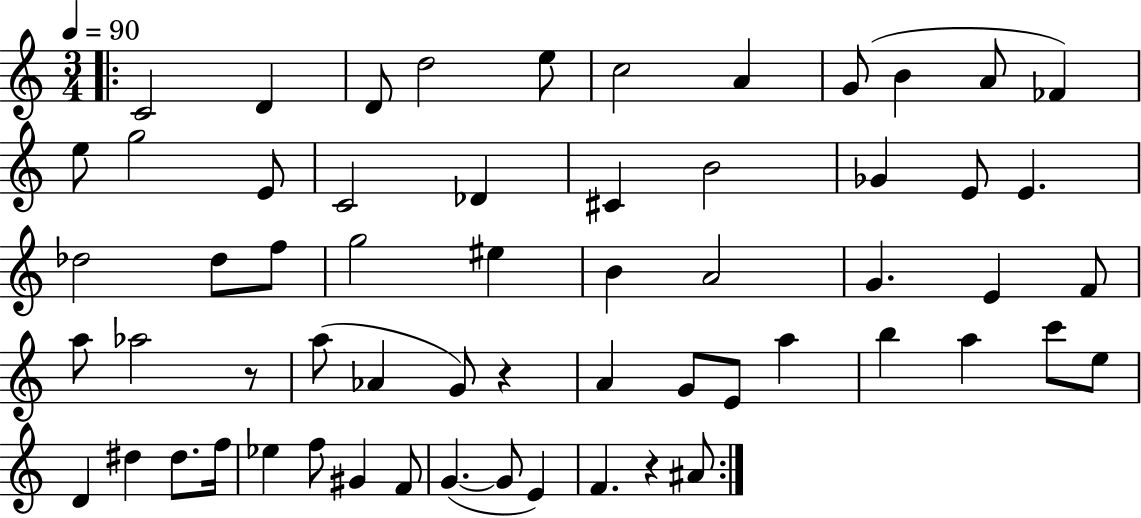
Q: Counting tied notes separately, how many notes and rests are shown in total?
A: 60